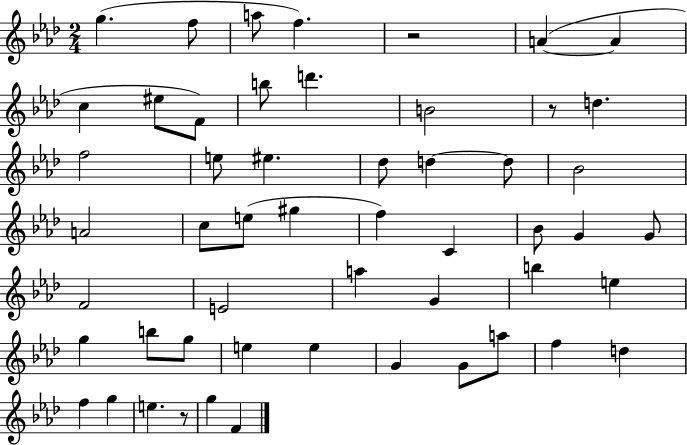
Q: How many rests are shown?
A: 3